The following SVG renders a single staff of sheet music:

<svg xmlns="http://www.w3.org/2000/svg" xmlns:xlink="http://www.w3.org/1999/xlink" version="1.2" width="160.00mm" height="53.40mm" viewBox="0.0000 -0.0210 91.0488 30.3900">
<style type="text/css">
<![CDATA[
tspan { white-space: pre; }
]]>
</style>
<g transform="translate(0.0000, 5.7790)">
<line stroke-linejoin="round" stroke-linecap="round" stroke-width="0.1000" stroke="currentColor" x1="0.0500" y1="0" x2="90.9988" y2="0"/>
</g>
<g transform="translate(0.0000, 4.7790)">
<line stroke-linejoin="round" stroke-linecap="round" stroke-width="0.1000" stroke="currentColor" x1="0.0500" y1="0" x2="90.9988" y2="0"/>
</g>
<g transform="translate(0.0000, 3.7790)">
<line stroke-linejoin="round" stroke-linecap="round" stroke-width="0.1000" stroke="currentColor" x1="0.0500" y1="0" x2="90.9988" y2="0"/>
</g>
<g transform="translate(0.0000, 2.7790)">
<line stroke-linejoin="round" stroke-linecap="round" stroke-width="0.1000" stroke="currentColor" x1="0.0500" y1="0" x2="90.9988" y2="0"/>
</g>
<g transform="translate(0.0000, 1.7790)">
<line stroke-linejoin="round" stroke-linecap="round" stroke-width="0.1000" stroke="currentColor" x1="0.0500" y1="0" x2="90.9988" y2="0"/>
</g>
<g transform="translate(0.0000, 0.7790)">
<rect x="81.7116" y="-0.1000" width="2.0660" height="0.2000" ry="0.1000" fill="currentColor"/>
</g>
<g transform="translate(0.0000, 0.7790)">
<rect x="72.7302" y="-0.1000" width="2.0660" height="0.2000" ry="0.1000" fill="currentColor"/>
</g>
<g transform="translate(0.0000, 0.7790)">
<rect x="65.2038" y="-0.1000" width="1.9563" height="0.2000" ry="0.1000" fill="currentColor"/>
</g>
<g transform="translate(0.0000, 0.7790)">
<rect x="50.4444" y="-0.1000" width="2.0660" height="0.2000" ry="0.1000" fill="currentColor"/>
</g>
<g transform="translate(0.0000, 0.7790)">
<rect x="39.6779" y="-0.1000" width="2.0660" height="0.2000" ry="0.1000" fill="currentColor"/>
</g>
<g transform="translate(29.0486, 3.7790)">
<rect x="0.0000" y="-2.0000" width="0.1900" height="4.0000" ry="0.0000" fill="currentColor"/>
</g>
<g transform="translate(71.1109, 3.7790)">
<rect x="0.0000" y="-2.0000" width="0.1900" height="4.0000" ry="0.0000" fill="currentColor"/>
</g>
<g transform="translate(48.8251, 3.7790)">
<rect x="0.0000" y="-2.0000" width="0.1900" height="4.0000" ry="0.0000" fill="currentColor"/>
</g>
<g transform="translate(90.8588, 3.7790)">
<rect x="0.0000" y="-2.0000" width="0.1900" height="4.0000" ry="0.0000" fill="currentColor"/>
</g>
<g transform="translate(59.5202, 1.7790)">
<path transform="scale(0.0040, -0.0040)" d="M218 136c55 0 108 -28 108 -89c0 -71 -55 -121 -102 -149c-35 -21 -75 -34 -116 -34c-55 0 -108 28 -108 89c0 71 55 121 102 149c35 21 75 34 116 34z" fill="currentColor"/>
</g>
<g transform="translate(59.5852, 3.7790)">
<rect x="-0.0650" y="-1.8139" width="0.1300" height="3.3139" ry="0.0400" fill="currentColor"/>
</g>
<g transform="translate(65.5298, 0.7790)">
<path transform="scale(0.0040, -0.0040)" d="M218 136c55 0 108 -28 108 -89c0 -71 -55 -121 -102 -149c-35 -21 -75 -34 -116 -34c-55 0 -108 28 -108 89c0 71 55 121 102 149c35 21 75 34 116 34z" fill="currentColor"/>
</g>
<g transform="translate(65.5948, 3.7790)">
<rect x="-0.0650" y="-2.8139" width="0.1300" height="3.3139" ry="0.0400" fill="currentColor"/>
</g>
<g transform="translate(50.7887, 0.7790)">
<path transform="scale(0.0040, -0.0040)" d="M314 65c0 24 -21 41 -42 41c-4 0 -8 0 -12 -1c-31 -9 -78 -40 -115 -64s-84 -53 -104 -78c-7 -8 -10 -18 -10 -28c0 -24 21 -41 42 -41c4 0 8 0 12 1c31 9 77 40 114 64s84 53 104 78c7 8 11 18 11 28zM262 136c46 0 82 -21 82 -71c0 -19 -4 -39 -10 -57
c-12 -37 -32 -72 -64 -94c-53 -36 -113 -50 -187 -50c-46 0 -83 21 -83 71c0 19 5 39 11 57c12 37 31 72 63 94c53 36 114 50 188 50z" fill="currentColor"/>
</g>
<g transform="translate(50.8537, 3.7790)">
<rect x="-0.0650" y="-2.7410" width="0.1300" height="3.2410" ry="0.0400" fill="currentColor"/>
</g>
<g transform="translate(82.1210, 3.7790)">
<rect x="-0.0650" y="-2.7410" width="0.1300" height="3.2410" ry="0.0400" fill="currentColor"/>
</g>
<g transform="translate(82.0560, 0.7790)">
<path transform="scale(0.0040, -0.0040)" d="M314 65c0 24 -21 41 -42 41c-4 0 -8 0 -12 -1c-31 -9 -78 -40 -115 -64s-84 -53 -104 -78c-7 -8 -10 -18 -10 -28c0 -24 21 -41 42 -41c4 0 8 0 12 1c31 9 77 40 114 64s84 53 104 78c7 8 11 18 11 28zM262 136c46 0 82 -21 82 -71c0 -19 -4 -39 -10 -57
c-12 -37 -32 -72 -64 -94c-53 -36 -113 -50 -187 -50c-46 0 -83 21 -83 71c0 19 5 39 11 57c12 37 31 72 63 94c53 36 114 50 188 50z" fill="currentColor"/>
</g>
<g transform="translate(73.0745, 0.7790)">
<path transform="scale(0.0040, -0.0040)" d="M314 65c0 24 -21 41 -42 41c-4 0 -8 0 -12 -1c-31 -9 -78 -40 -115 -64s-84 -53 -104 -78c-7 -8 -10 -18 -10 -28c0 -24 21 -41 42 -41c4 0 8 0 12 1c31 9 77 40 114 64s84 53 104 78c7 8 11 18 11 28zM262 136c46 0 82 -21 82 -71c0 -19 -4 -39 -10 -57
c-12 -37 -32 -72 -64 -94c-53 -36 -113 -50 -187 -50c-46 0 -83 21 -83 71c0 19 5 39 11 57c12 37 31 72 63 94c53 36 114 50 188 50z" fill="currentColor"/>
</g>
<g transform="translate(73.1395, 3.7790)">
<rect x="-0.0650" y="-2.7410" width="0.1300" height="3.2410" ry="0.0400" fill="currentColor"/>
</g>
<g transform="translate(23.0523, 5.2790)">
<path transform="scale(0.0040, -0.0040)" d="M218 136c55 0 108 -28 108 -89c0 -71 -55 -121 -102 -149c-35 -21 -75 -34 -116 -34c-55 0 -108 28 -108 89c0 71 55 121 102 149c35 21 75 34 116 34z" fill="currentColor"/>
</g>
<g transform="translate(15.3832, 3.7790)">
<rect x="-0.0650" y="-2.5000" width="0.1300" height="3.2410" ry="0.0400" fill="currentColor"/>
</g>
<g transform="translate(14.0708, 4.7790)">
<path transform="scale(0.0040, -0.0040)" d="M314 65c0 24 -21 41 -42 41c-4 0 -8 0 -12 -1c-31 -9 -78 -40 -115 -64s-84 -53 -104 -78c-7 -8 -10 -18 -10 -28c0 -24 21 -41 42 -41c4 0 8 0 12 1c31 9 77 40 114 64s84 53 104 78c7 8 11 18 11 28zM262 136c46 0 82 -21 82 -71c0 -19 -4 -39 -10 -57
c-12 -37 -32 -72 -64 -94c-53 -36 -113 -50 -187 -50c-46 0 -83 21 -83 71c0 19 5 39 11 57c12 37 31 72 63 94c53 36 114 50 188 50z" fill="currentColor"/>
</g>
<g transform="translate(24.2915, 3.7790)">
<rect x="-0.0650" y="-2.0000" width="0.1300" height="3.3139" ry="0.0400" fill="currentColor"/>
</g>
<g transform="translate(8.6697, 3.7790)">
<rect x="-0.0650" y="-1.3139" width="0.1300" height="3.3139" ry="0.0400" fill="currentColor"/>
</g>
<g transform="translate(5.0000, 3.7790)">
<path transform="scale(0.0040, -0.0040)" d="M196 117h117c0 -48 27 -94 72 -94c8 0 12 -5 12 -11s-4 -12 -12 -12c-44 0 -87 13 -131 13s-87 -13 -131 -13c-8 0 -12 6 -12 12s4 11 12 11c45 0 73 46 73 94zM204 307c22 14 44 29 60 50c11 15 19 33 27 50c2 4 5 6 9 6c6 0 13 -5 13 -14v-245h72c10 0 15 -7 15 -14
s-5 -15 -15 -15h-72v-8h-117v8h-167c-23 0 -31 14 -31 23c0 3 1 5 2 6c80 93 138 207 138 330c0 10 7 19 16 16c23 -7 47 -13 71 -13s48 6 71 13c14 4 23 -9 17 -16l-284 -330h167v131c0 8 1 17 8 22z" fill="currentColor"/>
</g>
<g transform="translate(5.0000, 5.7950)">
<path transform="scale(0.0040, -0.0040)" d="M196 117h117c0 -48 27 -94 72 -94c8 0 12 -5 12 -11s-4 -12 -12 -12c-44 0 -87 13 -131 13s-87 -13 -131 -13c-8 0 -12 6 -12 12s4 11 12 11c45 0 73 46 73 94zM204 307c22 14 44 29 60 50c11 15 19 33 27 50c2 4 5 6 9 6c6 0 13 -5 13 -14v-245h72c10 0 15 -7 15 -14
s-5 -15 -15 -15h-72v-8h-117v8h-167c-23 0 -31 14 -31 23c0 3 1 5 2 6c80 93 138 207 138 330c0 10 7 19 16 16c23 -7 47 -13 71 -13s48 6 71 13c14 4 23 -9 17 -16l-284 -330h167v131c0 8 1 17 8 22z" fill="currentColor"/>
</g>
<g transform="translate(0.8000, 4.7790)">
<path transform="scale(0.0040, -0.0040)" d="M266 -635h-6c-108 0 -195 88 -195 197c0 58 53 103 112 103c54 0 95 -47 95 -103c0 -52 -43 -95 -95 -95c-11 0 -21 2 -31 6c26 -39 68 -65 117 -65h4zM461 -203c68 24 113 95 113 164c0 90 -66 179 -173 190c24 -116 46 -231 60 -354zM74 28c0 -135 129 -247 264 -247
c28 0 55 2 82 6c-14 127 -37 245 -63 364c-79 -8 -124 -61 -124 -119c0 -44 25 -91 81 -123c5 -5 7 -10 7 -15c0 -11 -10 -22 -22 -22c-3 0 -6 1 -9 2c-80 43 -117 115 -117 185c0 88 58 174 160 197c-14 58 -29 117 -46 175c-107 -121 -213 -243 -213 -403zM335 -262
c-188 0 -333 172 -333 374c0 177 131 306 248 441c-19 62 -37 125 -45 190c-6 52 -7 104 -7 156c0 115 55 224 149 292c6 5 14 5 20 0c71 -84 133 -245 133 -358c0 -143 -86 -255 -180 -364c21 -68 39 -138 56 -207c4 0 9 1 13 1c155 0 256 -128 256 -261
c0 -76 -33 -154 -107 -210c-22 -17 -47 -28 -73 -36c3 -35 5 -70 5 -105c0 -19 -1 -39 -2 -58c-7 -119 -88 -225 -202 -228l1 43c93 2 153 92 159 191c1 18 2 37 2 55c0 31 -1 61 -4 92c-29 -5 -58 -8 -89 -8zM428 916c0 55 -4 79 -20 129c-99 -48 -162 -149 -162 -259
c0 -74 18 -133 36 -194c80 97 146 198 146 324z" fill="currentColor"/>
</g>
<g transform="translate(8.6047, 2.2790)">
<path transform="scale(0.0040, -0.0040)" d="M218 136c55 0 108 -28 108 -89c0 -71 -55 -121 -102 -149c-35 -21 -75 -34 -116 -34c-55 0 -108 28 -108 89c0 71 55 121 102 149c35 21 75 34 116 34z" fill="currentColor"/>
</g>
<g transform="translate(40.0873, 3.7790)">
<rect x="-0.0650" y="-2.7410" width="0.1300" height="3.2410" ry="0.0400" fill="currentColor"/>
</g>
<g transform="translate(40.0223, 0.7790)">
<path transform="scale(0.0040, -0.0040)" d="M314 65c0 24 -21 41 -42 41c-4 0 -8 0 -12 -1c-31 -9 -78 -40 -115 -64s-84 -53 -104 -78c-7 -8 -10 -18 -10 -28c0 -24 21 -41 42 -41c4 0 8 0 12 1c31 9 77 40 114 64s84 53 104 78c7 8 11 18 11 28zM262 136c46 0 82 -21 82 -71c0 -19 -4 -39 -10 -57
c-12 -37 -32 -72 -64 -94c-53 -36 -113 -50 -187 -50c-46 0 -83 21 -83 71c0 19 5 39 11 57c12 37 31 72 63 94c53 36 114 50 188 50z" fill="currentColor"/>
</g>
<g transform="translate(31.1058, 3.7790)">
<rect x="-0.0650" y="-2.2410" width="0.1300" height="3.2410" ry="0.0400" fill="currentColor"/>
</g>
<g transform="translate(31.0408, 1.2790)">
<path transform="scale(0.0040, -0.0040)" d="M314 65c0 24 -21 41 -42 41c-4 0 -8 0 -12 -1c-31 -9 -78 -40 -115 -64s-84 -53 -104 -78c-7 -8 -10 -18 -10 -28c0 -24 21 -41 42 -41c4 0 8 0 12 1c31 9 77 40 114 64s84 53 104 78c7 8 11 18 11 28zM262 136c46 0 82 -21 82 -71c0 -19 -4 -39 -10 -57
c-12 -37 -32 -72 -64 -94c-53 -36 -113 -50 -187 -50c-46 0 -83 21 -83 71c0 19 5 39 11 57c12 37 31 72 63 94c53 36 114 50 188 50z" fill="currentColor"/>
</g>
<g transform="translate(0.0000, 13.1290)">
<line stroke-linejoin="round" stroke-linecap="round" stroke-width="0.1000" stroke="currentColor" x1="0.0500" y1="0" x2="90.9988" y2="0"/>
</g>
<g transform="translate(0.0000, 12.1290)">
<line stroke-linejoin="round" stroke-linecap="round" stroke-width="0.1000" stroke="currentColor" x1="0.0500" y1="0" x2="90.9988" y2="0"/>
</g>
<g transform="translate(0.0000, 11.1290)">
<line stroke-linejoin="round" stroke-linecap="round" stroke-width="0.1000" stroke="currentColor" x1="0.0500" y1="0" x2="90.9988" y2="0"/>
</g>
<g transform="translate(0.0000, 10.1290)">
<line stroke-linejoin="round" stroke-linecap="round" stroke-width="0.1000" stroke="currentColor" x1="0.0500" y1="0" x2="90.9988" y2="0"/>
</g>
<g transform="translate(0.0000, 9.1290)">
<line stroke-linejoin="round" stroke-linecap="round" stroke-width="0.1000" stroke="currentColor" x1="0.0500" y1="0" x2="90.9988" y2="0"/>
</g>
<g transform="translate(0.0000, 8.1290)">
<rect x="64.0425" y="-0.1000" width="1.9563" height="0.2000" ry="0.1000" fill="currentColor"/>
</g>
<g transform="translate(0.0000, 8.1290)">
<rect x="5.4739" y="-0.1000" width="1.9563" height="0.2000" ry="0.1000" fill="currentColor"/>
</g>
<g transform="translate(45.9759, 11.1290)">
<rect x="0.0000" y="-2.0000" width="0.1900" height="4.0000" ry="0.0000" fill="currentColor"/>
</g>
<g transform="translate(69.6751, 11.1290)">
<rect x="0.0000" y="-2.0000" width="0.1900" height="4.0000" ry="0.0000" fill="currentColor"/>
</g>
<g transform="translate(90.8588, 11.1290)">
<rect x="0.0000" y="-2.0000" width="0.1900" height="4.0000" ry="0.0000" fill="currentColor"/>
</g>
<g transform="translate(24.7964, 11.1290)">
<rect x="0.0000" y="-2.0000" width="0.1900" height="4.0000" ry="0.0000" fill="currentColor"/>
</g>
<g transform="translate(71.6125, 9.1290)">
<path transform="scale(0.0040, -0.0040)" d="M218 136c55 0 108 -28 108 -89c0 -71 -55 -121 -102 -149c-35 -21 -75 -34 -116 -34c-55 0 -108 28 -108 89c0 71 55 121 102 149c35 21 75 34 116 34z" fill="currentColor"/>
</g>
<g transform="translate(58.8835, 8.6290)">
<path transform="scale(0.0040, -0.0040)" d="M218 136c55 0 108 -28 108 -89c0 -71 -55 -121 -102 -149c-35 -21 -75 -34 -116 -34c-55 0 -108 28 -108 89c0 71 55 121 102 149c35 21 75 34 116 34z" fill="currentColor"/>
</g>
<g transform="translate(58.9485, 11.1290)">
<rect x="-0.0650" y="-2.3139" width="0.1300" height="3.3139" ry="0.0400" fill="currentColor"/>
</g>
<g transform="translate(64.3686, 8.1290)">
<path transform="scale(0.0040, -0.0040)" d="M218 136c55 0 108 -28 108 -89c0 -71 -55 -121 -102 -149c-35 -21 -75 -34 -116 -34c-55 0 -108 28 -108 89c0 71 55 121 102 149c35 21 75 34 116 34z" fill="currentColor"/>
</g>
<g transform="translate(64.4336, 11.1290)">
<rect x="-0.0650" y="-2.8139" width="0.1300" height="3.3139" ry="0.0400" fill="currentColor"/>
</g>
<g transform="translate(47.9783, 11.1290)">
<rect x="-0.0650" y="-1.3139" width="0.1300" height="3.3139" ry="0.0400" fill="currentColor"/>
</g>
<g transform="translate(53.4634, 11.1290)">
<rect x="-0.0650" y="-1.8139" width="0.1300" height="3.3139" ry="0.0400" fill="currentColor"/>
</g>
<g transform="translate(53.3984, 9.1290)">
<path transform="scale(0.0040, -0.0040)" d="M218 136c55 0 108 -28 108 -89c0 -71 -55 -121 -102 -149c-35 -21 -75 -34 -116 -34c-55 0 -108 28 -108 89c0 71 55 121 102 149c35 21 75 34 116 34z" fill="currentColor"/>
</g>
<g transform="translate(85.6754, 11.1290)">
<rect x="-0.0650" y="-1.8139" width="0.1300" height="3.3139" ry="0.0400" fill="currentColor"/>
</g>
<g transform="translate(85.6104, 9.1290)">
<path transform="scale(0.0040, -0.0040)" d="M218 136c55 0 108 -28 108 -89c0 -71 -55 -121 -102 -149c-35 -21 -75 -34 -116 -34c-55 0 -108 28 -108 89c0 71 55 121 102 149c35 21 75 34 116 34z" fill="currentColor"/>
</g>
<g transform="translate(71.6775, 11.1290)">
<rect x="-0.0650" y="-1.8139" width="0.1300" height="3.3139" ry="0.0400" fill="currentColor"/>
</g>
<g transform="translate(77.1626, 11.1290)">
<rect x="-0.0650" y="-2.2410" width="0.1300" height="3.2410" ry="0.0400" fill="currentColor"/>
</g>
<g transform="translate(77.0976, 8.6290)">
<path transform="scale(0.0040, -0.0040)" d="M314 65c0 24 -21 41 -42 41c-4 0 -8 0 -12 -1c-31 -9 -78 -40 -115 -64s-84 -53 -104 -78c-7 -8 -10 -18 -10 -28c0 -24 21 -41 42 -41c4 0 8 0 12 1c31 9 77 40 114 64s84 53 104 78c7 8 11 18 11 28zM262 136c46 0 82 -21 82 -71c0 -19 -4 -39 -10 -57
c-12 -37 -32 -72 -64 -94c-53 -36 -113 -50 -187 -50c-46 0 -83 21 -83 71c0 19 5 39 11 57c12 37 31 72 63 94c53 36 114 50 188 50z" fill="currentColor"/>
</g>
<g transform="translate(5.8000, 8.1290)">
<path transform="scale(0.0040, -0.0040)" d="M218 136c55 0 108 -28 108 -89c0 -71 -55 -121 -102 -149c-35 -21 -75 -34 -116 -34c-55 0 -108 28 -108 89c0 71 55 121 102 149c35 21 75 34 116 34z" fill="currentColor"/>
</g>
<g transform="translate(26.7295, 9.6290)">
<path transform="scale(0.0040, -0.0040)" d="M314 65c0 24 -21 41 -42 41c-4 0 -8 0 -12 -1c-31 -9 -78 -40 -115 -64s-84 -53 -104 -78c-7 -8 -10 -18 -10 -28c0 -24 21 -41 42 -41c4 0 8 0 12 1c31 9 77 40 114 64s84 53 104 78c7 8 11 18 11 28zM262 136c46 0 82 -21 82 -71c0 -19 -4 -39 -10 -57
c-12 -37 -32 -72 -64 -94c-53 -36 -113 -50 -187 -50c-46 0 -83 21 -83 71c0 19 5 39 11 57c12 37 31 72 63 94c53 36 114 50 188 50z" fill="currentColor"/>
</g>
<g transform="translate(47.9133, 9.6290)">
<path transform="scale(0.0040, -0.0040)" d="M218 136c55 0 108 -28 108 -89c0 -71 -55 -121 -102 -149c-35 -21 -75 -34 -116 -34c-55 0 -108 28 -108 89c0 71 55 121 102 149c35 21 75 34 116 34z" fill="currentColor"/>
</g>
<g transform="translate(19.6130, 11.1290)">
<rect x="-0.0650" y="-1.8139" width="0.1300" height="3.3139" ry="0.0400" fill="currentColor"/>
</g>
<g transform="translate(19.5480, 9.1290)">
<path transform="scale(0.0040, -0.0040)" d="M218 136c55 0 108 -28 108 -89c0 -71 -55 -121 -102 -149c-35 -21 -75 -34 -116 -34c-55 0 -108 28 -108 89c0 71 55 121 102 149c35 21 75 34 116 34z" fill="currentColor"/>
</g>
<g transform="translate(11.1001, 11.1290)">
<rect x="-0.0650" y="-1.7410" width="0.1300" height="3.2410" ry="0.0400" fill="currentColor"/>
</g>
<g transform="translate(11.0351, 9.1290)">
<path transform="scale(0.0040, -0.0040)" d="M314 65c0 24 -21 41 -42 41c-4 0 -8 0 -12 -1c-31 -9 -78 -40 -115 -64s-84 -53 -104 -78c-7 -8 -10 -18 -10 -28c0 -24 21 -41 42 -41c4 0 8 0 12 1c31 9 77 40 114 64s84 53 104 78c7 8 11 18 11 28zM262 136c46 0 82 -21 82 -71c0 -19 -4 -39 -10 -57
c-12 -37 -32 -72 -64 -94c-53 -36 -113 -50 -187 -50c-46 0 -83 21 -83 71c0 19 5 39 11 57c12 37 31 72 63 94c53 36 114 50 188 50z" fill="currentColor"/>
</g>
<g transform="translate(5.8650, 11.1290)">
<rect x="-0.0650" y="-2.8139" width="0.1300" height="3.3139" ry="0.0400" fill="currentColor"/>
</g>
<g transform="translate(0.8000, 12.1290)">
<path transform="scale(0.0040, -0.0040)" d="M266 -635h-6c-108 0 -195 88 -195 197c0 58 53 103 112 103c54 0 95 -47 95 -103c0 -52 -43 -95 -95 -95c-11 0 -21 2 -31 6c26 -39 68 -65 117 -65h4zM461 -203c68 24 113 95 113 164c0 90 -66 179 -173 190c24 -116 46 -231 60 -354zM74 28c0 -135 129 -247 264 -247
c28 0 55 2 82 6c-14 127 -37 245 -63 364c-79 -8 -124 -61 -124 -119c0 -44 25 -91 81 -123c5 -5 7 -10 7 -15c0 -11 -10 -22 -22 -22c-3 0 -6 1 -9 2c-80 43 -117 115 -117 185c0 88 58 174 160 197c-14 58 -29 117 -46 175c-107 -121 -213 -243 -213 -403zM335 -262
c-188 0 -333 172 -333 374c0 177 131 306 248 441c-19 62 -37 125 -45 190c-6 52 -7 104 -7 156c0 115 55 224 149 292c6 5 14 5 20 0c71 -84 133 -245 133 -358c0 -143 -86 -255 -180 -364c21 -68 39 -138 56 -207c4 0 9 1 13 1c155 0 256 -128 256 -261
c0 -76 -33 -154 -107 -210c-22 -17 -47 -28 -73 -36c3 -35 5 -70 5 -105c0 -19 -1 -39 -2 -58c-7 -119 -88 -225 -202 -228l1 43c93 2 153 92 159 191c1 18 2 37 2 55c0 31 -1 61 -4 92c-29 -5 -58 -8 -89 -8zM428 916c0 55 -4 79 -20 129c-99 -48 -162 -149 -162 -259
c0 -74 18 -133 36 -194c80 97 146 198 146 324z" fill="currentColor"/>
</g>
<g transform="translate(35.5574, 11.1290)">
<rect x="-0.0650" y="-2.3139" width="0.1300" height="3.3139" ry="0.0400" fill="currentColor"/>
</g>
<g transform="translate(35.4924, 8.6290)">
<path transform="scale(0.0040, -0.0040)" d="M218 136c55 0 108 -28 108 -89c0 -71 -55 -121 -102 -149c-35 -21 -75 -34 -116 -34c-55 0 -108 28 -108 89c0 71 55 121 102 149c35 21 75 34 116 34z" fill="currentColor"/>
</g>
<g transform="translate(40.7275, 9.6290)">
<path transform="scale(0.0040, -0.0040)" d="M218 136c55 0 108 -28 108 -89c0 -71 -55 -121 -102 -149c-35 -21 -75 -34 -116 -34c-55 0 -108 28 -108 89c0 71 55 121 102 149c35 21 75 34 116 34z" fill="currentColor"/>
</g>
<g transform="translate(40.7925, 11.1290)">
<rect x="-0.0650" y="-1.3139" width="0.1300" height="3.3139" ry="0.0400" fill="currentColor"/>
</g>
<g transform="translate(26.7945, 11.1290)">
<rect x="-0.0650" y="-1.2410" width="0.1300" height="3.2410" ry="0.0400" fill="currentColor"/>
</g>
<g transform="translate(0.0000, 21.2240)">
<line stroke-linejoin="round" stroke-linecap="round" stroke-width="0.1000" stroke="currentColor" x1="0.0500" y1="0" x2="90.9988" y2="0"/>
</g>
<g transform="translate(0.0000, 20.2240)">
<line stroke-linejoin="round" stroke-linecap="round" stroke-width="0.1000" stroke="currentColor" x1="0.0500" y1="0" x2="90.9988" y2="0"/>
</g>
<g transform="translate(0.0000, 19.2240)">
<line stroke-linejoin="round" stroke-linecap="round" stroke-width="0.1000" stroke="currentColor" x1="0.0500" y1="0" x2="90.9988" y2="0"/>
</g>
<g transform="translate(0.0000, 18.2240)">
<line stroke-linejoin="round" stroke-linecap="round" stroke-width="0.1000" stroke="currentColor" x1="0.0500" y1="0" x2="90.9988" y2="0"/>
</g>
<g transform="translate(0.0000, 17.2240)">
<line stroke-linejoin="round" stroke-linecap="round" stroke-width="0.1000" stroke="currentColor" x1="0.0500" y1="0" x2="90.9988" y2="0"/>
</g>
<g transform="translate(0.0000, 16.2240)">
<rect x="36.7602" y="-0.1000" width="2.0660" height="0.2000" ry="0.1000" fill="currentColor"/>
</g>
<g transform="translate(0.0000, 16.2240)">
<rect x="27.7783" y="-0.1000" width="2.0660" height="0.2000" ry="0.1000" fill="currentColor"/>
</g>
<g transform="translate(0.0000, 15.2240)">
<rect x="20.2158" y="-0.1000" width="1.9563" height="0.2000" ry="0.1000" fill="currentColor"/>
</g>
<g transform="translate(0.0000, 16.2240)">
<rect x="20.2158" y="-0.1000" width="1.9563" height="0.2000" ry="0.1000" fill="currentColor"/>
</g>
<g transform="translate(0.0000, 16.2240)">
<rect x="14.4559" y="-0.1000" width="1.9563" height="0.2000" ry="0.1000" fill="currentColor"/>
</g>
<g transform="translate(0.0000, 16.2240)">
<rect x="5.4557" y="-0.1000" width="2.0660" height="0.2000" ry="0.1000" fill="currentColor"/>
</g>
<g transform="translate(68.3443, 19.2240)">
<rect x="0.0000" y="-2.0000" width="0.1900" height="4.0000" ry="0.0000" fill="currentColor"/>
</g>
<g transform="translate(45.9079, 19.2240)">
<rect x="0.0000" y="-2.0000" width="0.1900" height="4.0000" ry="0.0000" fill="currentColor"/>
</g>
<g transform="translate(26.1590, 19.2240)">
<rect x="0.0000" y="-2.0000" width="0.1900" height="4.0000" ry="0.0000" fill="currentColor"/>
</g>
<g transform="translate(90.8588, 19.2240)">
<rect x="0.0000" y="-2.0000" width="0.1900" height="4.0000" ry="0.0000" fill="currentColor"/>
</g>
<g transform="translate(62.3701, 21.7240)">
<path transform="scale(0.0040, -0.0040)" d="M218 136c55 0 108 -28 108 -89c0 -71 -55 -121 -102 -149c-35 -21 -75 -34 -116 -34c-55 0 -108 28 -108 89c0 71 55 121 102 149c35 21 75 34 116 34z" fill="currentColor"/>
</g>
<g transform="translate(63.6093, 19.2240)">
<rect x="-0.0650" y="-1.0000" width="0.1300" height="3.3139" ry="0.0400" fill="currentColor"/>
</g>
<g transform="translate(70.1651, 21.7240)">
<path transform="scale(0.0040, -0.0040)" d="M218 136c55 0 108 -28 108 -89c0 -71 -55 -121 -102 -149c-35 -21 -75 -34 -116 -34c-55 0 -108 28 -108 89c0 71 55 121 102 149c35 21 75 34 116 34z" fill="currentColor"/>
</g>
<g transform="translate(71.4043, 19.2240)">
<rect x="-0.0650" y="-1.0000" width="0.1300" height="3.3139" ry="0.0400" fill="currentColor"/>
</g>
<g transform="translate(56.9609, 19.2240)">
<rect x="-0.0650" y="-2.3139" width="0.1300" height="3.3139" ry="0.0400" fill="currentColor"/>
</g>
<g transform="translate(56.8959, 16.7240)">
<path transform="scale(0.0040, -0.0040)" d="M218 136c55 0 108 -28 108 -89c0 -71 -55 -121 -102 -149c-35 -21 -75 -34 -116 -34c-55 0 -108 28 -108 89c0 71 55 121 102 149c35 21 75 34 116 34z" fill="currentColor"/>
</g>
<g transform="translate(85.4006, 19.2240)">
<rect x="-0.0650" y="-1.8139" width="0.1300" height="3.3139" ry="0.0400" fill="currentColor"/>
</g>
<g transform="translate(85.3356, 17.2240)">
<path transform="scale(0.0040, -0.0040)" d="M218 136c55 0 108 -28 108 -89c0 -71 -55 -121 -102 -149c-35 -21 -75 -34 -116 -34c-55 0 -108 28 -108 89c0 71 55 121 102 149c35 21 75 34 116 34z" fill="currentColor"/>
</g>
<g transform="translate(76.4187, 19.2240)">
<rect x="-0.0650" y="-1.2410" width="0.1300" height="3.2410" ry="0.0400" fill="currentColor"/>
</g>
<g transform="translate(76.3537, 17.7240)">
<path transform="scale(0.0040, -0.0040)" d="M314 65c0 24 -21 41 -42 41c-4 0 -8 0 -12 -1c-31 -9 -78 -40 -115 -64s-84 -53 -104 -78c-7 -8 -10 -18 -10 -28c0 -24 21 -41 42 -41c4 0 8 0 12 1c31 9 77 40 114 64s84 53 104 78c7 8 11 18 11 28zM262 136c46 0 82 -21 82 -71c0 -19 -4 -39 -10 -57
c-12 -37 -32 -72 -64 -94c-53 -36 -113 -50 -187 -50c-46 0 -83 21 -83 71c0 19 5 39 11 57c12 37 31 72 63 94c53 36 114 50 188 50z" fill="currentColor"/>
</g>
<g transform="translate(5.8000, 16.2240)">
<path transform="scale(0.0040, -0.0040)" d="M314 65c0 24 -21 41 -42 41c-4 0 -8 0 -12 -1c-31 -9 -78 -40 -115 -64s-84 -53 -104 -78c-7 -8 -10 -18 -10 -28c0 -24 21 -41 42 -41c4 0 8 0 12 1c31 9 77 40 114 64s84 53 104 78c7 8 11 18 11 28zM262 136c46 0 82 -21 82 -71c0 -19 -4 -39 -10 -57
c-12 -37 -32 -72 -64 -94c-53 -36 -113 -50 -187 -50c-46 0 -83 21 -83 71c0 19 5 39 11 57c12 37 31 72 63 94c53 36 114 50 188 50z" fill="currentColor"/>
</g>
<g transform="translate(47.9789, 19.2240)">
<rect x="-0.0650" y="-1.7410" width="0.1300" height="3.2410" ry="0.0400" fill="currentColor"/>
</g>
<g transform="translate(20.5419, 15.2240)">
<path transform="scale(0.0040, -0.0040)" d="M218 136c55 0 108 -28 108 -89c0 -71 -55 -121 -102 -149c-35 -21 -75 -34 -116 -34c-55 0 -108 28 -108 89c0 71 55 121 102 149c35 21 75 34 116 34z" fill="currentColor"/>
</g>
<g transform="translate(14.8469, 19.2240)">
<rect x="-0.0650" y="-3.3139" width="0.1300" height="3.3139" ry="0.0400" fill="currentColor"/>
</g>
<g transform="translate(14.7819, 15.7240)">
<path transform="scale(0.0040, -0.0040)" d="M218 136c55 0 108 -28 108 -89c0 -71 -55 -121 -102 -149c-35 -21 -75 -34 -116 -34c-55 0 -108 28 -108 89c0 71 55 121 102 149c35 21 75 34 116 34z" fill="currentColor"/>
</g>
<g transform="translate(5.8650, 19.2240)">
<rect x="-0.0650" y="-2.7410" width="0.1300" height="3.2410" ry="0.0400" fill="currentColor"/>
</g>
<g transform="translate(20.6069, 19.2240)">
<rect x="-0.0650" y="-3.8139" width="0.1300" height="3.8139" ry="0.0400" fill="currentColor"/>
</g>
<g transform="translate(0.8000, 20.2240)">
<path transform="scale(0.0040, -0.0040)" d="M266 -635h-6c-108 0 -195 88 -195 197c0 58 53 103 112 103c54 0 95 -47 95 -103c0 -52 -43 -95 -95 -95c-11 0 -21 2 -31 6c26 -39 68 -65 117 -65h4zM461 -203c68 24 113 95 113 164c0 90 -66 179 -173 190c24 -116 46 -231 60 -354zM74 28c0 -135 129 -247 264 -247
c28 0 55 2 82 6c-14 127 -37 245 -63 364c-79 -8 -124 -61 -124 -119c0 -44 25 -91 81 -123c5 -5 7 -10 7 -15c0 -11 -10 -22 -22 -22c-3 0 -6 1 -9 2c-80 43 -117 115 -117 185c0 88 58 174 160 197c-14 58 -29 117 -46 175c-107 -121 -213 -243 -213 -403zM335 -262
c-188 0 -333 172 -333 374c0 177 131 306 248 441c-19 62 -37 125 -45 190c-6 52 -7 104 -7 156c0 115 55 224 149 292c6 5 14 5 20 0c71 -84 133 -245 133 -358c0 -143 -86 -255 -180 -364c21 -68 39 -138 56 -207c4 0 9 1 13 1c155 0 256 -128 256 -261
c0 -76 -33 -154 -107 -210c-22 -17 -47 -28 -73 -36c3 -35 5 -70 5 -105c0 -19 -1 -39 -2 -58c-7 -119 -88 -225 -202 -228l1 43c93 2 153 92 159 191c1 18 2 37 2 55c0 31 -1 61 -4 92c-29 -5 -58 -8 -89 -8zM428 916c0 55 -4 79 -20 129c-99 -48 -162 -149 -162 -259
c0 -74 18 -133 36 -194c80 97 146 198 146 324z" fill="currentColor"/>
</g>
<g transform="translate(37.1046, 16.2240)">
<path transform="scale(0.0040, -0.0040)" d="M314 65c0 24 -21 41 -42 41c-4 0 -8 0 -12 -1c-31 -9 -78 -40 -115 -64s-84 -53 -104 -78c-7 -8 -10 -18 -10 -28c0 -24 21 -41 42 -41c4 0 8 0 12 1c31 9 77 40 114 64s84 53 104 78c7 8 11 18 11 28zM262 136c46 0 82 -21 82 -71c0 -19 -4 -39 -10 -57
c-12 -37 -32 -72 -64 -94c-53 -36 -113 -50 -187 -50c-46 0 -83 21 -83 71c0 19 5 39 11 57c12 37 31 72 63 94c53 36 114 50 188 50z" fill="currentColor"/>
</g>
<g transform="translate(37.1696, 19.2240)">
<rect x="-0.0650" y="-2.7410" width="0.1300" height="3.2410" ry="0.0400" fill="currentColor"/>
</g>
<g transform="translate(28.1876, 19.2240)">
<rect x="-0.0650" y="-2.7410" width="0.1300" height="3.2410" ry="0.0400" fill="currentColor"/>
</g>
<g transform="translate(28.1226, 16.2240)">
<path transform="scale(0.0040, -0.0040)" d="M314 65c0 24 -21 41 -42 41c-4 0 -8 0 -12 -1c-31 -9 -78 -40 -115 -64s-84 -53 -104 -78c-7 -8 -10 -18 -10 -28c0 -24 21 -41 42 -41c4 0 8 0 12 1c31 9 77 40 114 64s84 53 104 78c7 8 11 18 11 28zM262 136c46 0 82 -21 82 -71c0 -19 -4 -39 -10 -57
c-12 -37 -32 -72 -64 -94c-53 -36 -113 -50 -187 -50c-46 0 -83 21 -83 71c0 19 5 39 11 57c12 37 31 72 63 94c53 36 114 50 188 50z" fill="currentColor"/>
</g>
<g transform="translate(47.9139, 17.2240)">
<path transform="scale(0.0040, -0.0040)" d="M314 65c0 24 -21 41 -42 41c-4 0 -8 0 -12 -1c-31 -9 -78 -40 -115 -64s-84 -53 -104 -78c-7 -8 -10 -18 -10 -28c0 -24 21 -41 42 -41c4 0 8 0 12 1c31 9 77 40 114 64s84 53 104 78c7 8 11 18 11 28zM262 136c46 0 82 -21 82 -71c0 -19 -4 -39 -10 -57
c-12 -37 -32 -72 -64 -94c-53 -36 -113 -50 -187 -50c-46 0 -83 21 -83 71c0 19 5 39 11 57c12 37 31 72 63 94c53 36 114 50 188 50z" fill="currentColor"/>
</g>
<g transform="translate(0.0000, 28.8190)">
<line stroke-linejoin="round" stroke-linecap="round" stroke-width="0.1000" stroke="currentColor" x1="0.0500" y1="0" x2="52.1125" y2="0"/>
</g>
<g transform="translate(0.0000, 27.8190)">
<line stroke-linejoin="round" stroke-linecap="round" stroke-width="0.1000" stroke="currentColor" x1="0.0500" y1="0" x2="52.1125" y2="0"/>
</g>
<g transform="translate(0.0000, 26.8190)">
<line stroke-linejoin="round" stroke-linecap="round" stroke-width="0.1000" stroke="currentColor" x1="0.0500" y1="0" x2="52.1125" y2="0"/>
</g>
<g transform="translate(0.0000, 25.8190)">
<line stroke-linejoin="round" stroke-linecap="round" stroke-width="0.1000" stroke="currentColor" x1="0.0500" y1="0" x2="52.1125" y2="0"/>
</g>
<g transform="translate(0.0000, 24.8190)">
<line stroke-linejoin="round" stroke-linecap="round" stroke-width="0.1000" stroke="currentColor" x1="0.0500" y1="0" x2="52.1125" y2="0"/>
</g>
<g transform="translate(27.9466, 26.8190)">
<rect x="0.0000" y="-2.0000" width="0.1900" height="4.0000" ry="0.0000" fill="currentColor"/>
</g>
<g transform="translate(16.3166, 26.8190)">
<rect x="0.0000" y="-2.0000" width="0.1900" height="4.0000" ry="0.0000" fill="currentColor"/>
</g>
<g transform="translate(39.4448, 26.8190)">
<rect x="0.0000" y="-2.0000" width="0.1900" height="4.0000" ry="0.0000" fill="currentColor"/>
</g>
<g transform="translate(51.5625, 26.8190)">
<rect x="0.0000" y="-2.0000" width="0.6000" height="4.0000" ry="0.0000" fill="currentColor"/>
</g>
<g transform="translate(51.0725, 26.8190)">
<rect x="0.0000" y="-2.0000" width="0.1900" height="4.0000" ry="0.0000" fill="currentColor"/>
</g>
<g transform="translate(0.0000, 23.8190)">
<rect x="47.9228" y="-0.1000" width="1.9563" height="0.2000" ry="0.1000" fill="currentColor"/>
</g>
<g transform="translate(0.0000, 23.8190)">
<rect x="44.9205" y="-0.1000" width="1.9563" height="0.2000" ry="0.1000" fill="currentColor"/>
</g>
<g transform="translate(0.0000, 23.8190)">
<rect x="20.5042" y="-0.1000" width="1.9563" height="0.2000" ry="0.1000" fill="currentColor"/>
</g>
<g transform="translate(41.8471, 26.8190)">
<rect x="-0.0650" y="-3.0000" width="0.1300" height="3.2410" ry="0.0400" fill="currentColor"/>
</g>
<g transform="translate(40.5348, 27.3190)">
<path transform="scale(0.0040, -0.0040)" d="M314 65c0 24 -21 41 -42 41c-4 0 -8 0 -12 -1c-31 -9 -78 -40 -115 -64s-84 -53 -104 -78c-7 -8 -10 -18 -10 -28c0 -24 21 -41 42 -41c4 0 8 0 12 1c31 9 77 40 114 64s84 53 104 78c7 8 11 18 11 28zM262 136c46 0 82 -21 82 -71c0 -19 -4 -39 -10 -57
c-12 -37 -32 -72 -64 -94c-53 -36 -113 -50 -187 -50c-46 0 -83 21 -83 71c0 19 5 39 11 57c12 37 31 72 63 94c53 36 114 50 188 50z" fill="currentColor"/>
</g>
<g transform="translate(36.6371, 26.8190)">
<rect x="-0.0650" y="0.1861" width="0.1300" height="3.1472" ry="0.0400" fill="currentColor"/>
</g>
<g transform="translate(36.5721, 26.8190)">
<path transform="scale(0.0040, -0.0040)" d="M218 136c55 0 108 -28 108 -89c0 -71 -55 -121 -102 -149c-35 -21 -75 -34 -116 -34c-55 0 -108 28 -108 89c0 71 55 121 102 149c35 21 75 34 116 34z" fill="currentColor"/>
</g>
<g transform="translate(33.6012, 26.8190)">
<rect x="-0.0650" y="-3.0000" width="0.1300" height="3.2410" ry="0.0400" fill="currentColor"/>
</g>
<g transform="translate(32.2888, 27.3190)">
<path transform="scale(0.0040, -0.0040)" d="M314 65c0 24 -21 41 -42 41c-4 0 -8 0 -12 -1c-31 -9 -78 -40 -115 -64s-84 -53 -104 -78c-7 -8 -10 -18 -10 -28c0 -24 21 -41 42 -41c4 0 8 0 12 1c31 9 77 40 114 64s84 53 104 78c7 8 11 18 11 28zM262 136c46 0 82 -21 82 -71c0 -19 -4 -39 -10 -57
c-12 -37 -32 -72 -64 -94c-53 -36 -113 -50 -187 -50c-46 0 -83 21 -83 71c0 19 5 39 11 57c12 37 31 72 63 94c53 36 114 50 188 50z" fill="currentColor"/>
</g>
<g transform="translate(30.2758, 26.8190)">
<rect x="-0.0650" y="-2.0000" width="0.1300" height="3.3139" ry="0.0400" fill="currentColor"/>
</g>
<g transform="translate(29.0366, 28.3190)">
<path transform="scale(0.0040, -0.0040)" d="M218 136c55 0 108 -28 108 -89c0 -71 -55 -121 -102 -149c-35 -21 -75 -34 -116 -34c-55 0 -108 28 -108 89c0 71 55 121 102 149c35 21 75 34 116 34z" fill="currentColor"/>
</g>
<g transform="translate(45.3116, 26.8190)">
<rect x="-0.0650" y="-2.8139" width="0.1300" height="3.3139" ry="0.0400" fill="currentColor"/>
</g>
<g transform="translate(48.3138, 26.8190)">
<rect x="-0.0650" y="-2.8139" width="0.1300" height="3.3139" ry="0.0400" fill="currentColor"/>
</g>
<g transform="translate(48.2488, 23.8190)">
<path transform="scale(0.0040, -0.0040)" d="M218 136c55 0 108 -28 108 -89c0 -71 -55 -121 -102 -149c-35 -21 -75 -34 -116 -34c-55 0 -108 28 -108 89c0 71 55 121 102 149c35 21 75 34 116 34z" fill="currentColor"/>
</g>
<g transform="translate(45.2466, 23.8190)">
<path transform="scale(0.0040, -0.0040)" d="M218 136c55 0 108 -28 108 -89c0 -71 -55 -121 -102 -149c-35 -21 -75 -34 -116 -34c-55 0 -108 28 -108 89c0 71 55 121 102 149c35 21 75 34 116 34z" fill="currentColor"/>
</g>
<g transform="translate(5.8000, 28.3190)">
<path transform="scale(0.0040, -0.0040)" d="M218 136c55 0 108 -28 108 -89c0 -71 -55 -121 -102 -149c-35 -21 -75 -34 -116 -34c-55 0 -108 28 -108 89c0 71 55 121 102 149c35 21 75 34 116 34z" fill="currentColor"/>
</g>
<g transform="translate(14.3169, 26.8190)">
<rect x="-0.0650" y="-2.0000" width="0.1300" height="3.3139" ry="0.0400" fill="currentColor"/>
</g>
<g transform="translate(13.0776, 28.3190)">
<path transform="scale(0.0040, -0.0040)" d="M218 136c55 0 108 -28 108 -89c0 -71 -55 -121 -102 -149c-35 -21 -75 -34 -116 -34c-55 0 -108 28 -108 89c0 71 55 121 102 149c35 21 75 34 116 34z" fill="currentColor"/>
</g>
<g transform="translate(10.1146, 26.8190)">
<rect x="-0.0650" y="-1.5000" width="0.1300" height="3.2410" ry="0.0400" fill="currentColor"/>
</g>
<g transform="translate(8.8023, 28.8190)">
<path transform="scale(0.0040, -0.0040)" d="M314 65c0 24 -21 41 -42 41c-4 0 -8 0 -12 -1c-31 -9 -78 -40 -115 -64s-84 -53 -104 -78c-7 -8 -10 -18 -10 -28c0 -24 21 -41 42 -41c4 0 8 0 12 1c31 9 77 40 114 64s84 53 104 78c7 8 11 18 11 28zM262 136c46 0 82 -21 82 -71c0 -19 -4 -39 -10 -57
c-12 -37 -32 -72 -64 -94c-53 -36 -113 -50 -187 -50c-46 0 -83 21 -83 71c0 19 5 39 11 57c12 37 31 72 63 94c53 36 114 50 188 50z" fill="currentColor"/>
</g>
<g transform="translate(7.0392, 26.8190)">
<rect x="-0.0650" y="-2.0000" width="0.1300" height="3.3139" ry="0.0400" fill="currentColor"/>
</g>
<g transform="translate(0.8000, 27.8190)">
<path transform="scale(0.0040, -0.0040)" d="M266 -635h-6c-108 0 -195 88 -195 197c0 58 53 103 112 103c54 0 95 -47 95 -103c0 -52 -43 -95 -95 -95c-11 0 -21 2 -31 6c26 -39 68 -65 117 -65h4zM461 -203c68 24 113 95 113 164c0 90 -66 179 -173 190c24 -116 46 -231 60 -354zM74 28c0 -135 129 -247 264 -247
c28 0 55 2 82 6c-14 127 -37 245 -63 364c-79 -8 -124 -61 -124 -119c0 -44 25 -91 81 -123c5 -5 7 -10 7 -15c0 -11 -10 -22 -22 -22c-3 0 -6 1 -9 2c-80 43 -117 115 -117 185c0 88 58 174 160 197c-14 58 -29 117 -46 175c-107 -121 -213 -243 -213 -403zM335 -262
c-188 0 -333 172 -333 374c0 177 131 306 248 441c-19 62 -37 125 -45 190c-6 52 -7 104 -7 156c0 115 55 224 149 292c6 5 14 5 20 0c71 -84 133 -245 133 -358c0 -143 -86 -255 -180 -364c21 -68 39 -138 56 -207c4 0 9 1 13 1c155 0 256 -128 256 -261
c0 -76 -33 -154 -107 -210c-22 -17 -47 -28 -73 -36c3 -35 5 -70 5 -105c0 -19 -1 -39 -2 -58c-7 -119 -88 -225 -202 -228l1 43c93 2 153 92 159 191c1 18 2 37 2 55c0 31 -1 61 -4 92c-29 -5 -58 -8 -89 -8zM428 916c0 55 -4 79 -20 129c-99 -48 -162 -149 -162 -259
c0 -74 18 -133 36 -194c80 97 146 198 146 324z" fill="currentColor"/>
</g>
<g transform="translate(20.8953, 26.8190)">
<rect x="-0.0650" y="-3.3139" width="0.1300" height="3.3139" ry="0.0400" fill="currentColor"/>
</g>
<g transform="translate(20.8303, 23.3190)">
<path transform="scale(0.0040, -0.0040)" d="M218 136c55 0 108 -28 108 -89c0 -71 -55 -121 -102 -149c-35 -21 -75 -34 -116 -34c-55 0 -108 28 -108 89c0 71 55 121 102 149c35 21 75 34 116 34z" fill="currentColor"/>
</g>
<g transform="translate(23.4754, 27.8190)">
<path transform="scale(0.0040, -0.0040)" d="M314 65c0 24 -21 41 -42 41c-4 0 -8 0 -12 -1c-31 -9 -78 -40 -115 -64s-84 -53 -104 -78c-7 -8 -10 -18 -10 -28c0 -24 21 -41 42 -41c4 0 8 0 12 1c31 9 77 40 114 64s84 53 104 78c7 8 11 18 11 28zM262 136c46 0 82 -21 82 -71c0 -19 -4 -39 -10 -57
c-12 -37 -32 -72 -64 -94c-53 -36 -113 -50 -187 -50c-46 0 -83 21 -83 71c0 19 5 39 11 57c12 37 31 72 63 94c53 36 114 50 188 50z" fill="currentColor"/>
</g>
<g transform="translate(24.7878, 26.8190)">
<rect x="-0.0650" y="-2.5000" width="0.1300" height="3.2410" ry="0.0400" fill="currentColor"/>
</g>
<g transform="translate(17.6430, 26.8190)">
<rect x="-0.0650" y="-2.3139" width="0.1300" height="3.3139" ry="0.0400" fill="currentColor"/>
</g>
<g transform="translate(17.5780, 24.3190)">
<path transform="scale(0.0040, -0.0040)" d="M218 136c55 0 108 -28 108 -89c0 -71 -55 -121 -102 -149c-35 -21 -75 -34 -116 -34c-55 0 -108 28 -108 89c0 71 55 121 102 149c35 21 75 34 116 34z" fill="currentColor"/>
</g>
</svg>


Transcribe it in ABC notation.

X:1
T:
M:4/4
L:1/8
K:C
e2 G4 F2 | g4 a4 | a4 f2 a2 | a4 a4 |
a2 f4 f2 | e4 g2 e2 | e2 f2 g2 a2 | f2 g4 f2 |
a4 b2 c'2 | a4 a4 | f4 g2 D2 | D2 e4 f2 |
F2 E4 F2 | g2 b2 G4 | F2 A4 B2 | A4 a2 a2 |]